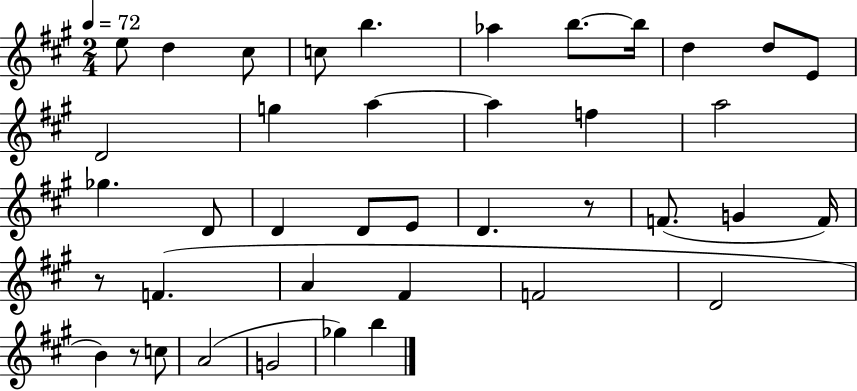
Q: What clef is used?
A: treble